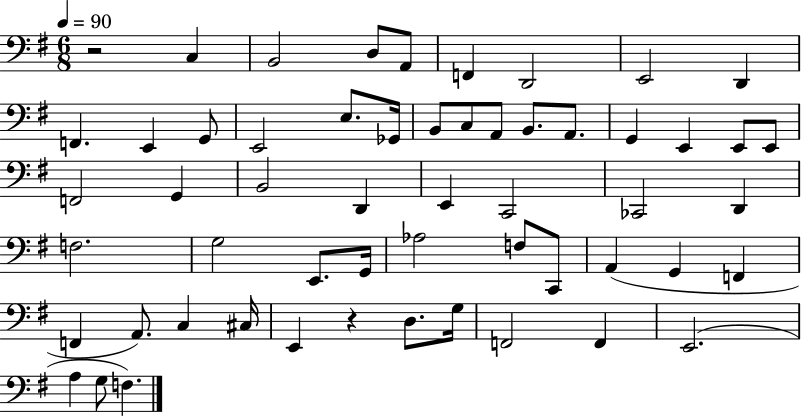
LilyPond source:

{
  \clef bass
  \numericTimeSignature
  \time 6/8
  \key g \major
  \tempo 4 = 90
  r2 c4 | b,2 d8 a,8 | f,4 d,2 | e,2 d,4 | \break f,4. e,4 g,8 | e,2 e8. ges,16 | b,8 c8 a,8 b,8. a,8. | g,4 e,4 e,8 e,8 | \break f,2 g,4 | b,2 d,4 | e,4 c,2 | ces,2 d,4 | \break f2. | g2 e,8. g,16 | aes2 f8 c,8 | a,4( g,4 f,4 | \break f,4 a,8.) c4 cis16 | e,4 r4 d8. g16 | f,2 f,4 | e,2.( | \break a4 g8 f4.) | \bar "|."
}